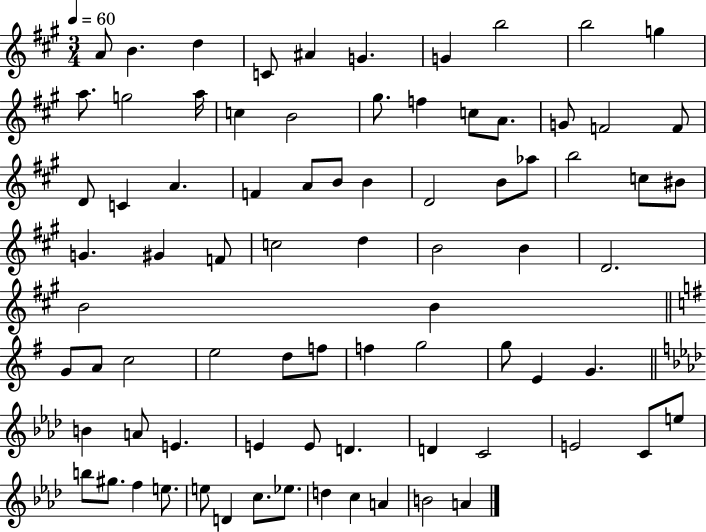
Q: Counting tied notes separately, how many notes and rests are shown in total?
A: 80